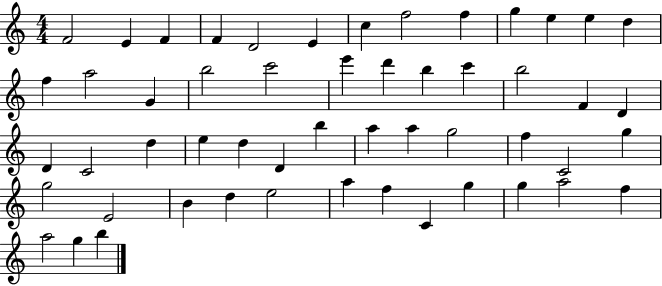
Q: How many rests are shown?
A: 0